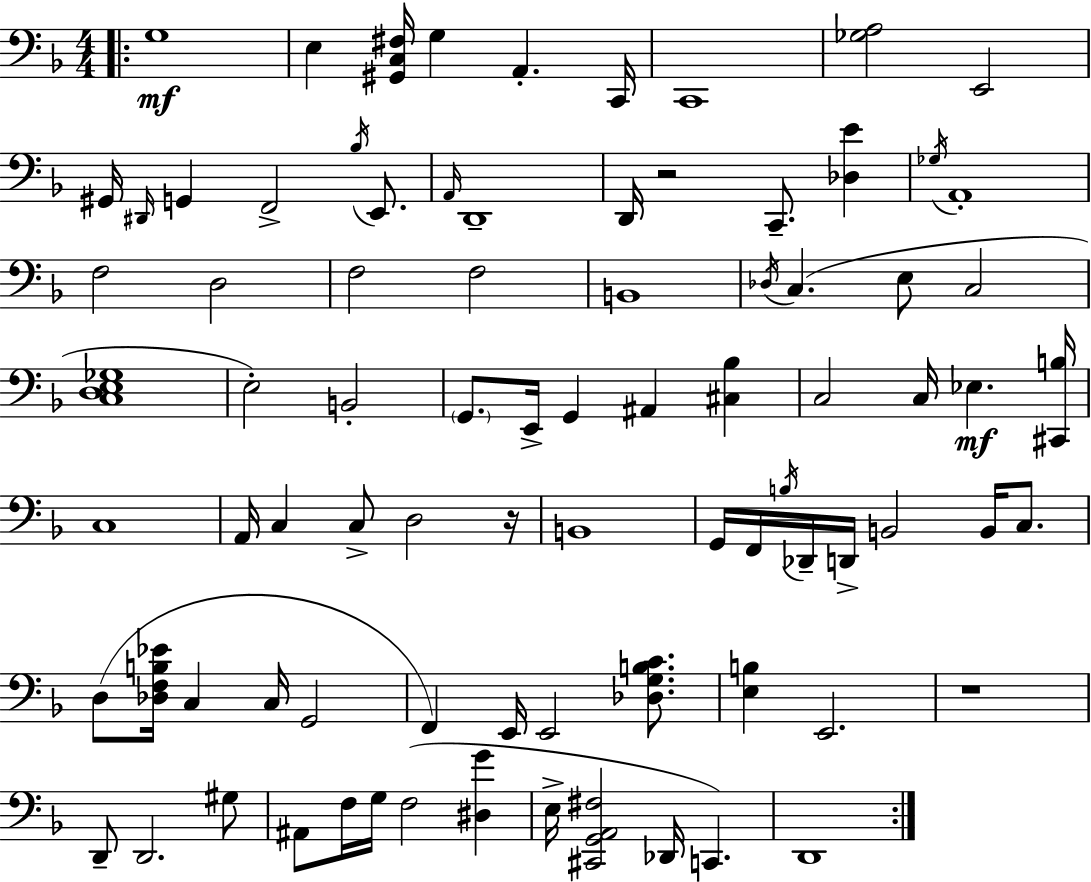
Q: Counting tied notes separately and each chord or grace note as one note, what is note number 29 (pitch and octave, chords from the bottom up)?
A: C3